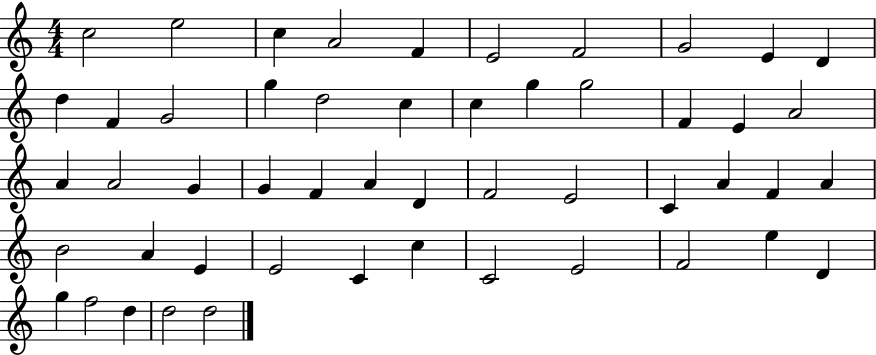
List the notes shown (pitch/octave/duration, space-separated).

C5/h E5/h C5/q A4/h F4/q E4/h F4/h G4/h E4/q D4/q D5/q F4/q G4/h G5/q D5/h C5/q C5/q G5/q G5/h F4/q E4/q A4/h A4/q A4/h G4/q G4/q F4/q A4/q D4/q F4/h E4/h C4/q A4/q F4/q A4/q B4/h A4/q E4/q E4/h C4/q C5/q C4/h E4/h F4/h E5/q D4/q G5/q F5/h D5/q D5/h D5/h